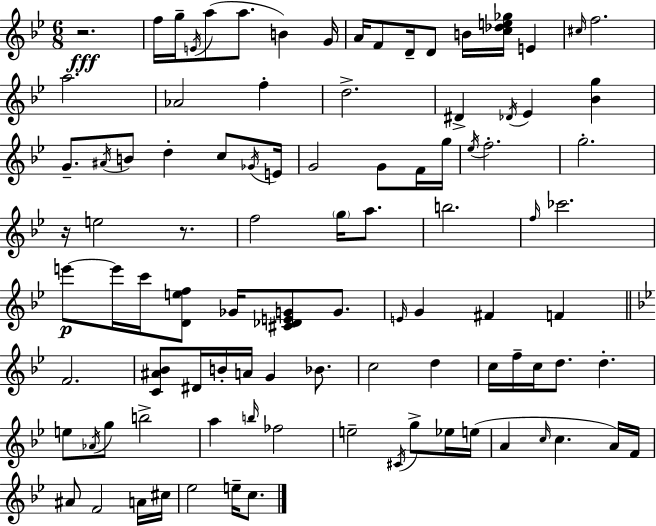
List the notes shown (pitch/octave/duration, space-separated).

R/h. F5/s G5/s {E4/s} A5/e A5/e. B4/q G4/s A4/s F4/e D4/s D4/e B4/s [C5,Db5,E5,Gb5]/s E4/q {C#5/s} F5/h. A5/h. Ab4/h F5/q D5/h. D#4/q {Db4/s} Eb4/q [Bb4,G5]/q G4/e. {A#4/s} B4/e D5/q C5/e {Gb4/s} E4/s G4/h G4/e F4/s G5/s {Eb5/s} F5/h. G5/h. R/s E5/h R/e. F5/h G5/s A5/e. B5/h. {F5/s} Cb6/h. E6/e E6/s C6/s [D4,E5,F5]/e Gb4/s [C#4,Db4,E4,G4]/e G4/e. {E4/s} G4/q F#4/q F4/q F4/h. [C4,A#4,Bb4]/e D#4/s B4/s A4/s G4/q Bb4/e. C5/h D5/q C5/s F5/s C5/s D5/e. D5/q. E5/e {Ab4/s} G5/e B5/h A5/q {B5/s} Fb5/h E5/h {C#4/s} G5/e Eb5/s E5/s A4/q {C5/s} C5/q. A4/s F4/s A#4/e F4/h A4/s C#5/s Eb5/h E5/s C5/e.